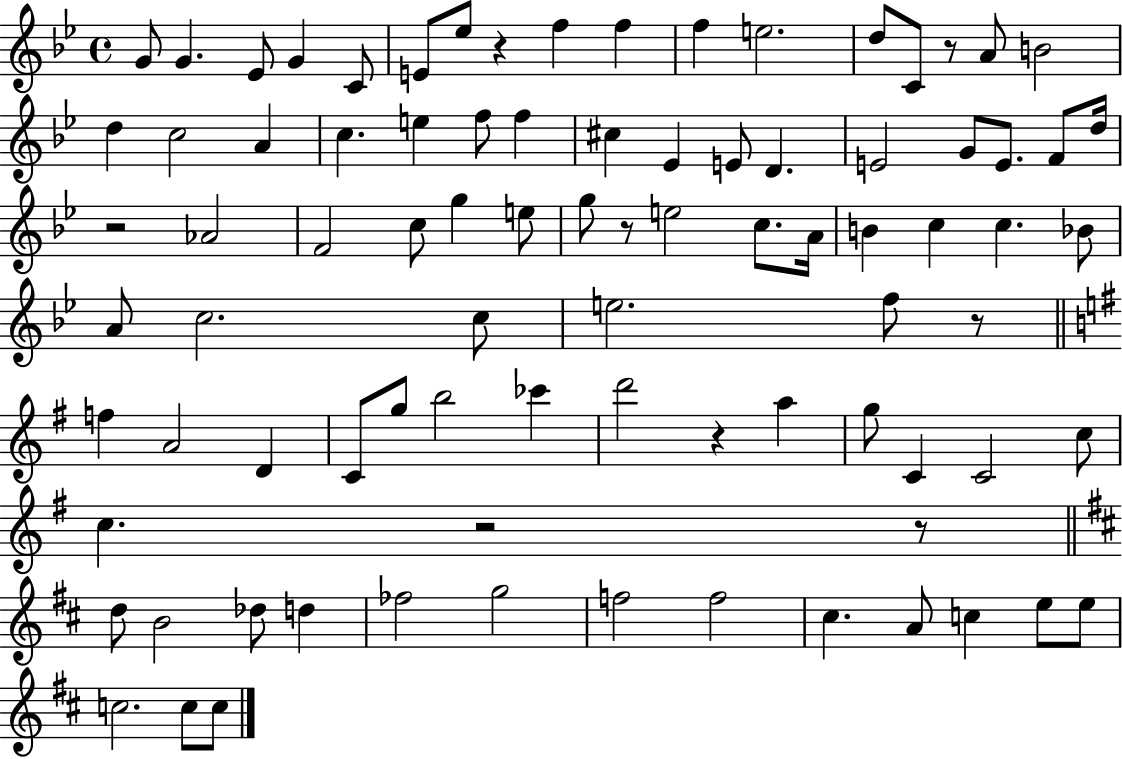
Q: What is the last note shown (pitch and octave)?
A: C5